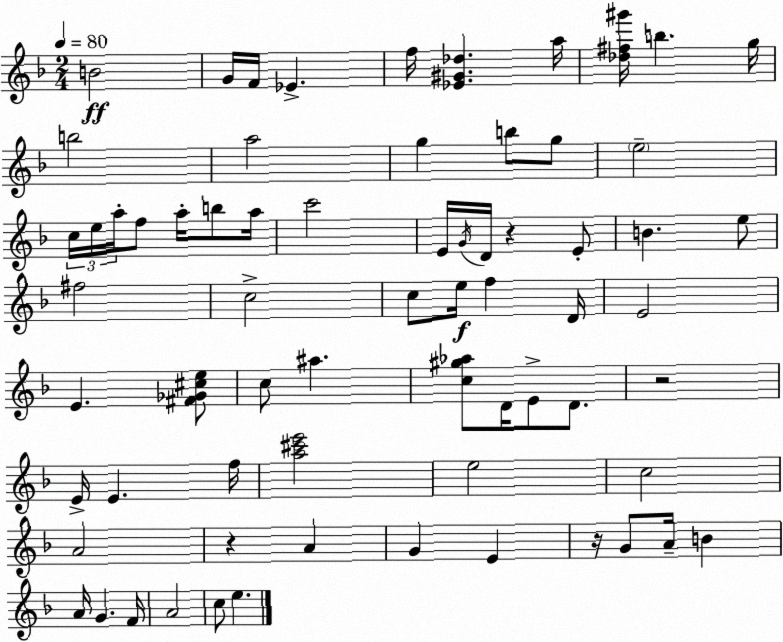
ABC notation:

X:1
T:
M:2/4
L:1/8
Q:1/4=80
K:Dm
!ff!=B4 | G/2 F/2 !accent!_E3 | f/2 [_E^G_d]3 a/2 | [_d^f^g']/2 =b3 =g/2 |
=b4 | a4 | g2 =b g | !tenuto!e4 |
(3c/2 e/2 .a/2 f .a/2 =b a/2 | c'4 | E/2 {/G/2} D/2 z2 .E | =B3 e |
^f4 | !accent!c4 | c !f!e/2 f2 D/2 | E4 |
E3 [^F_G^ce] | c ^a3 | [c^g_a] D/2 !accent!E D3/2 | z4 |
!accent!E/2 E3 f/2 | [a^c'e']4 | e4 | c4 |
A4 | z2 A2 | G2 E2 | z/2 G !tenuto!A/2 =B2 |
A/2 G3 F/2 | A4 | c e3 |]